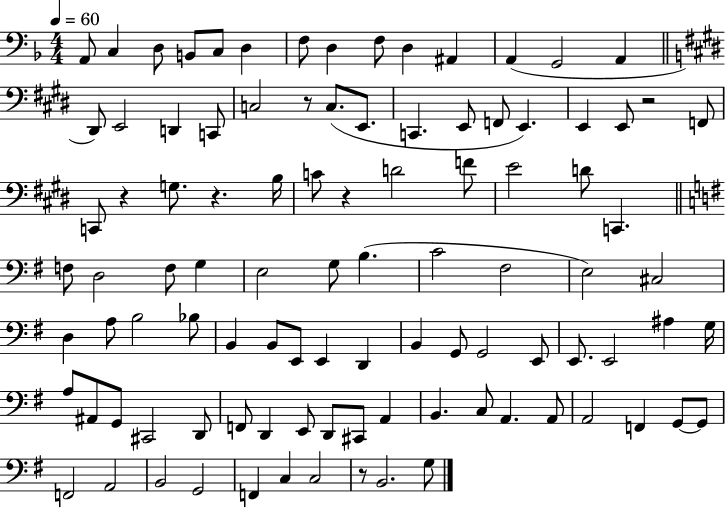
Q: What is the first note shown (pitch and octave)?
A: A2